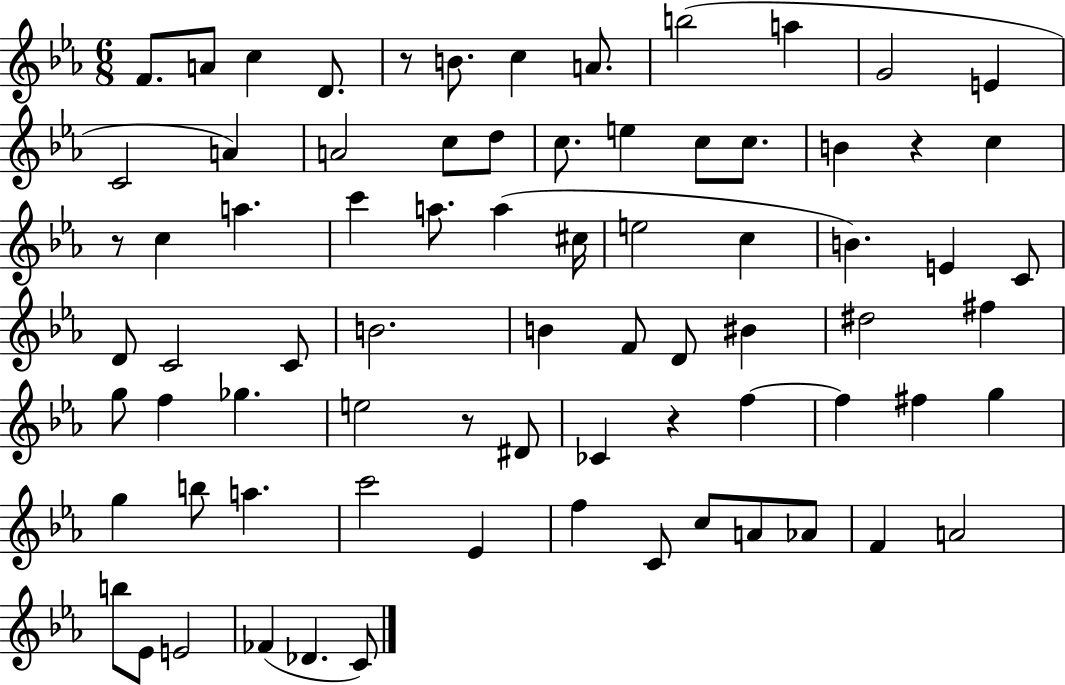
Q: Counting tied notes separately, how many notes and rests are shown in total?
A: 76